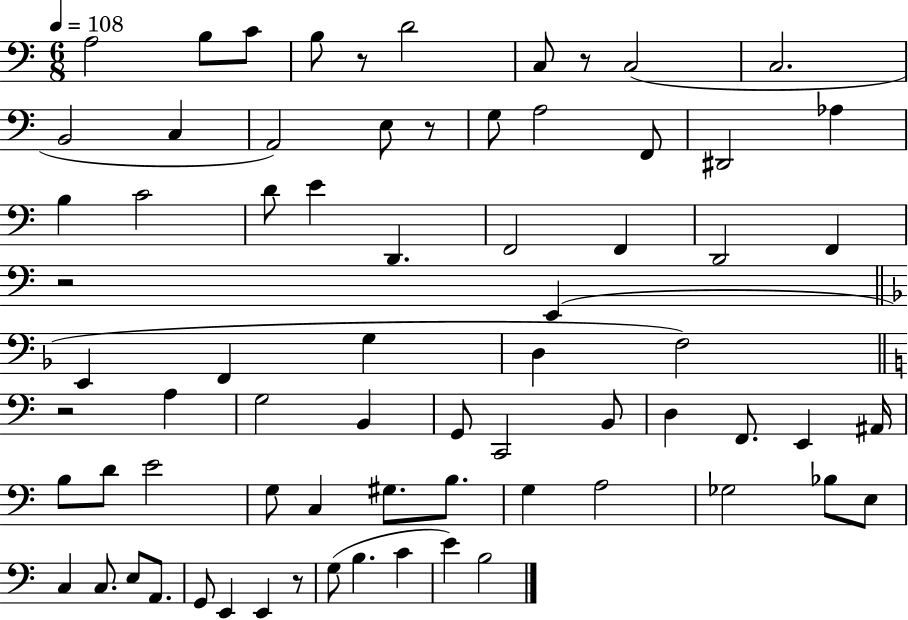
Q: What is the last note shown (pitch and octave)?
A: B3